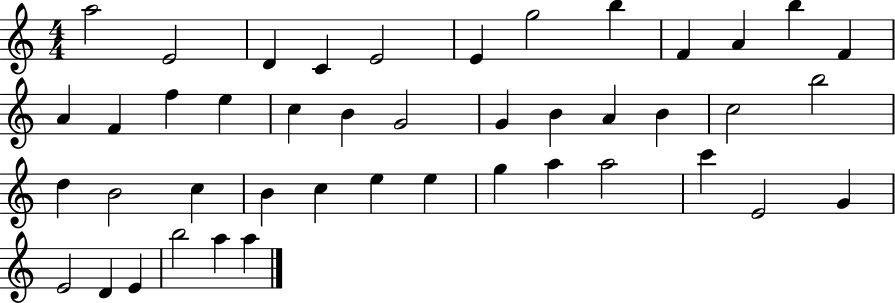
X:1
T:
M:4/4
L:1/8
K:C
a4 E4 | D2 C2 E4 | E2 g4 b2 | F2 A2 b2 F2 |
A2 F2 f2 e2 | c2 B2 G4 | G2 B2 A2 B2 | c4 b4 |
d2 B4 c2 | B2 c2 e2 e2 | g2 a2 a4 | c'2 E4 G2 |
E4 D2 E2 | b4 a2 a2 |]